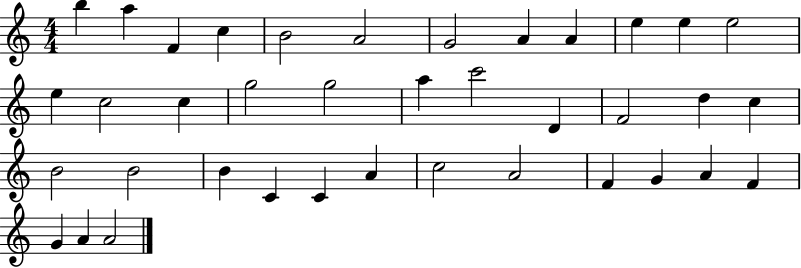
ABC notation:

X:1
T:
M:4/4
L:1/8
K:C
b2 a2 F2 c2 | B4 A4 | G4 A2 A2 | e2 e2 e4 |
e2 c4 c2 | g4 g4 | a2 c'4 D2 | F4 d2 c2 |
B4 B4 | B2 C2 C2 A2 | c4 A4 | F2 G2 A2 F2 |
G2 A2 A4 |]